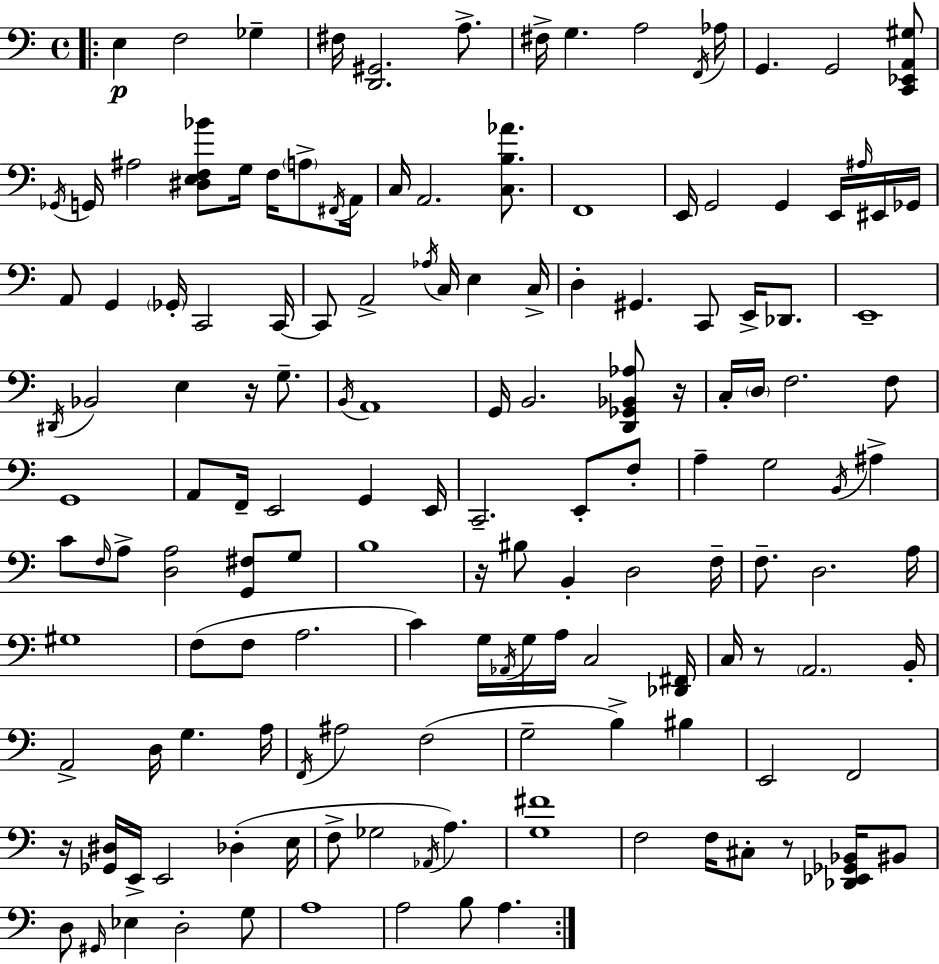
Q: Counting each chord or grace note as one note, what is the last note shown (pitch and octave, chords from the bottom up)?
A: A3